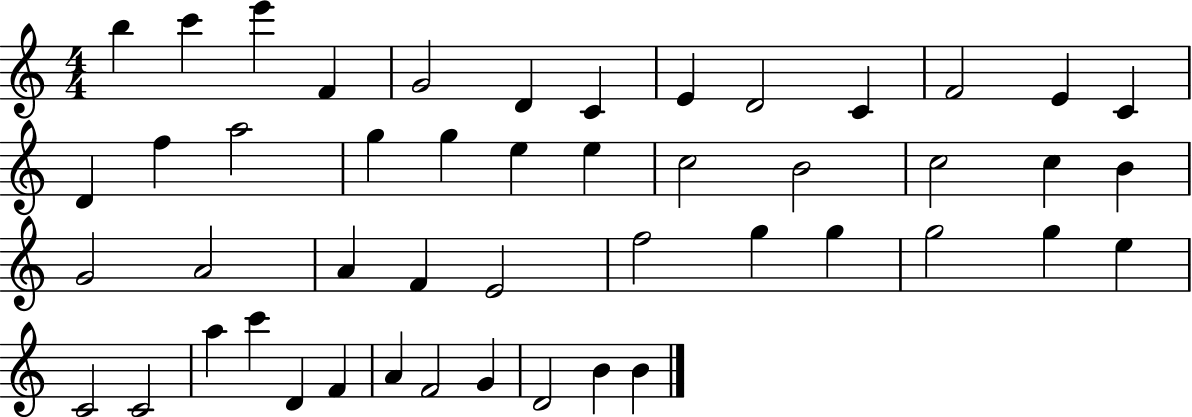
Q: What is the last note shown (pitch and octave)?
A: B4